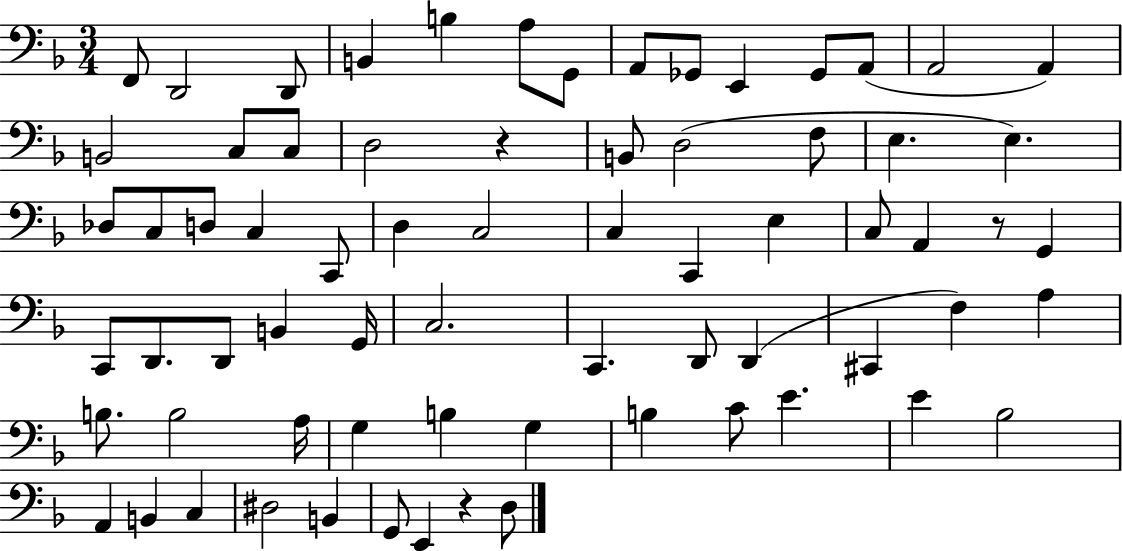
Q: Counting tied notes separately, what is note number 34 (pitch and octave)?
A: C3